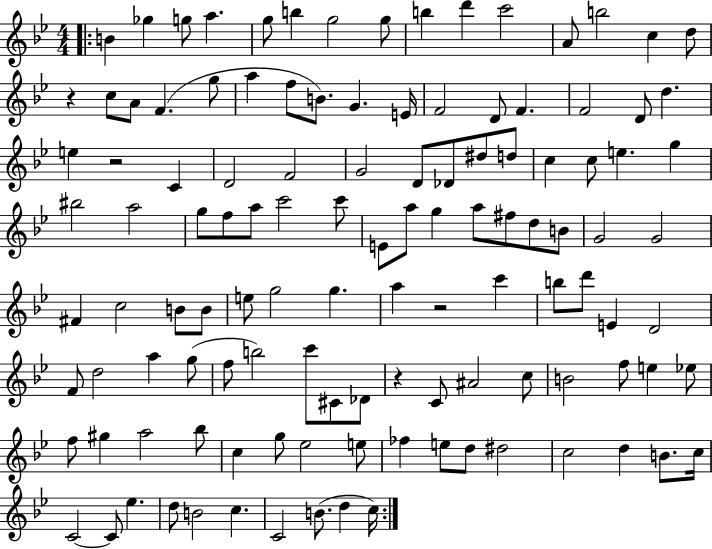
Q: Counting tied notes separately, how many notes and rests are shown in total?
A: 118